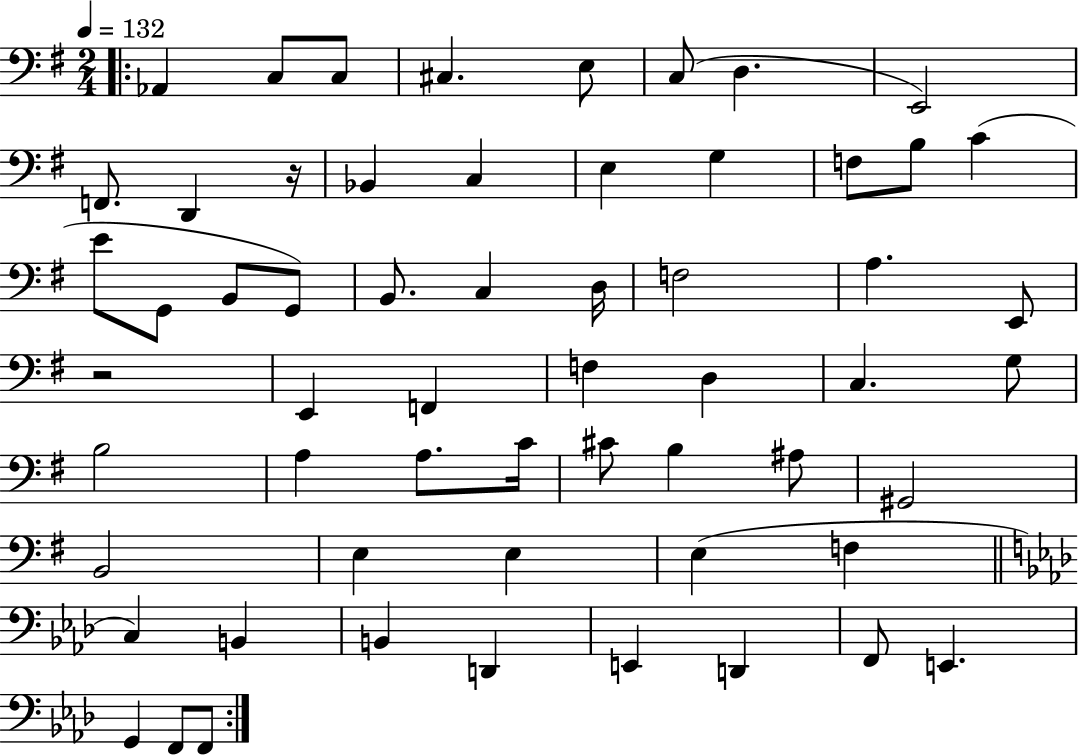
Ab2/q C3/e C3/e C#3/q. E3/e C3/e D3/q. E2/h F2/e. D2/q R/s Bb2/q C3/q E3/q G3/q F3/e B3/e C4/q E4/e G2/e B2/e G2/e B2/e. C3/q D3/s F3/h A3/q. E2/e R/h E2/q F2/q F3/q D3/q C3/q. G3/e B3/h A3/q A3/e. C4/s C#4/e B3/q A#3/e G#2/h B2/h E3/q E3/q E3/q F3/q C3/q B2/q B2/q D2/q E2/q D2/q F2/e E2/q. G2/q F2/e F2/e